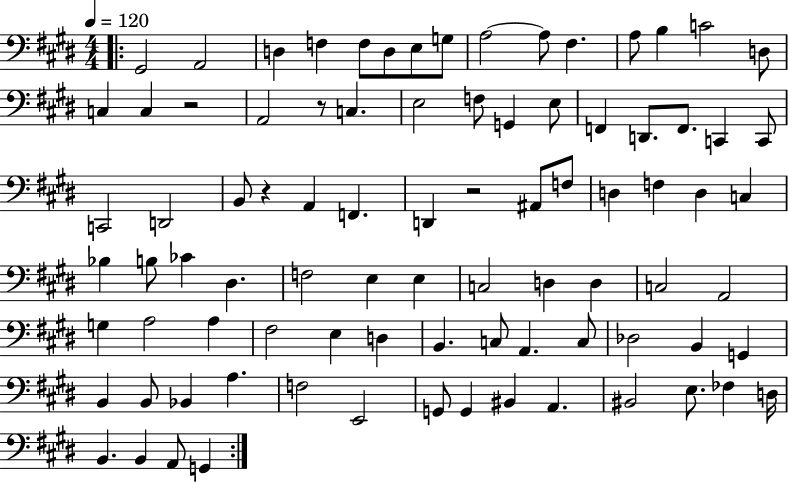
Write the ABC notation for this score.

X:1
T:
M:4/4
L:1/8
Q:1/4=120
K:E clef=bass
|: G,,4 A,,4 | =D,2 =F,2 =F, =D, E, =G, | A,4- A, F,3 | A, B,2 =C4 =D, |
=C,2 =C,2 z4 | A,,4 z =C,3 | E,4 =F, =G,,2 E, | =F,,2 =D,,3/2 =F,,3/2 =C,,2 =C,, |
=C,,4 =D,,4 | B,, z2 A,,2 =F,,3 | =D,,2 z4 ^A,, =F, | =D,2 =F,2 =D,2 =C,2 |
_B,2 =B, _C2 D,3 | =F,4 E,2 E,2 | =C,4 =D,2 =D,2 | =C,4 A,,4 |
=G,2 A,4 A,2 | F,4 E,2 =D,2 | B,,3 =C, A,,3 =C, | _D,4 B,,2 =G,,2 |
B,,2 B,, _B,,2 A,3 | =F,4 E,,4 | =G,, =G,,2 ^B,,2 A,,3 | ^B,,4 E,3/2 _F,2 =D,/2 |
B,,3 B,,2 A,, =G,,2 :|